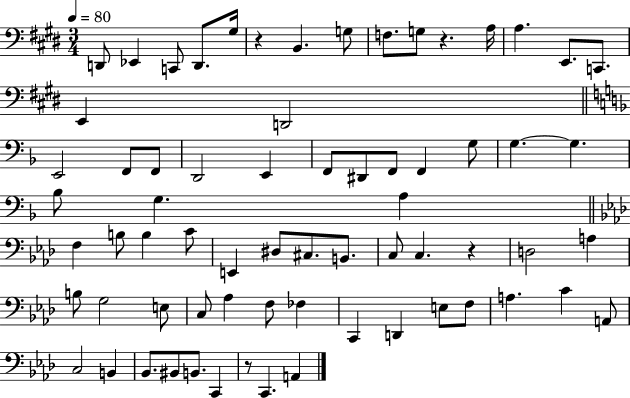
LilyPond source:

{
  \clef bass
  \numericTimeSignature
  \time 3/4
  \key e \major
  \tempo 4 = 80
  d,8 ees,4 c,8 d,8. gis16 | r4 b,4. g8 | f8. g8 r4. a16 | a4. e,8. c,8. | \break e,4 d,2 | \bar "||" \break \key f \major e,2 f,8 f,8 | d,2 e,4 | f,8 dis,8 f,8 f,4 g8 | g4.~ g4. | \break bes8 g4. a4 | \bar "||" \break \key f \minor f4 b8 b4 c'8 | e,4 dis8 cis8. b,8. | c8 c4. r4 | d2 a4 | \break b8 g2 e8 | c8 aes4 f8 fes4 | c,4 d,4 e8 f8 | a4. c'4 a,8 | \break c2 b,4 | bes,8. bis,8 b,8. c,4 | r8 c,4. a,4 | \bar "|."
}